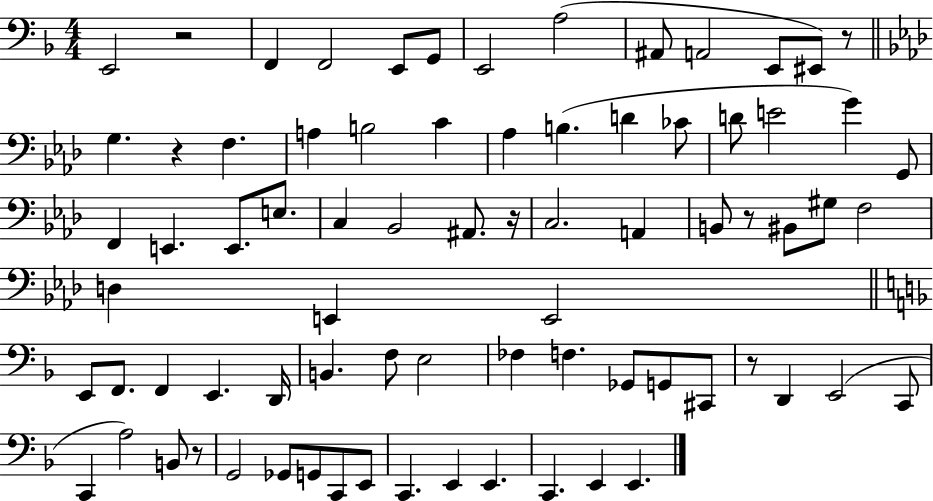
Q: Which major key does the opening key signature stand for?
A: F major